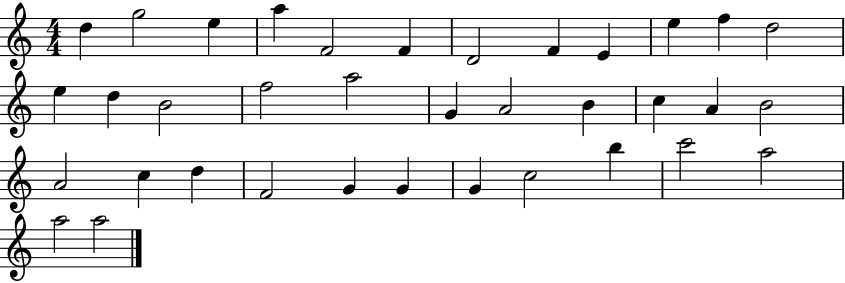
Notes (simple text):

D5/q G5/h E5/q A5/q F4/h F4/q D4/h F4/q E4/q E5/q F5/q D5/h E5/q D5/q B4/h F5/h A5/h G4/q A4/h B4/q C5/q A4/q B4/h A4/h C5/q D5/q F4/h G4/q G4/q G4/q C5/h B5/q C6/h A5/h A5/h A5/h